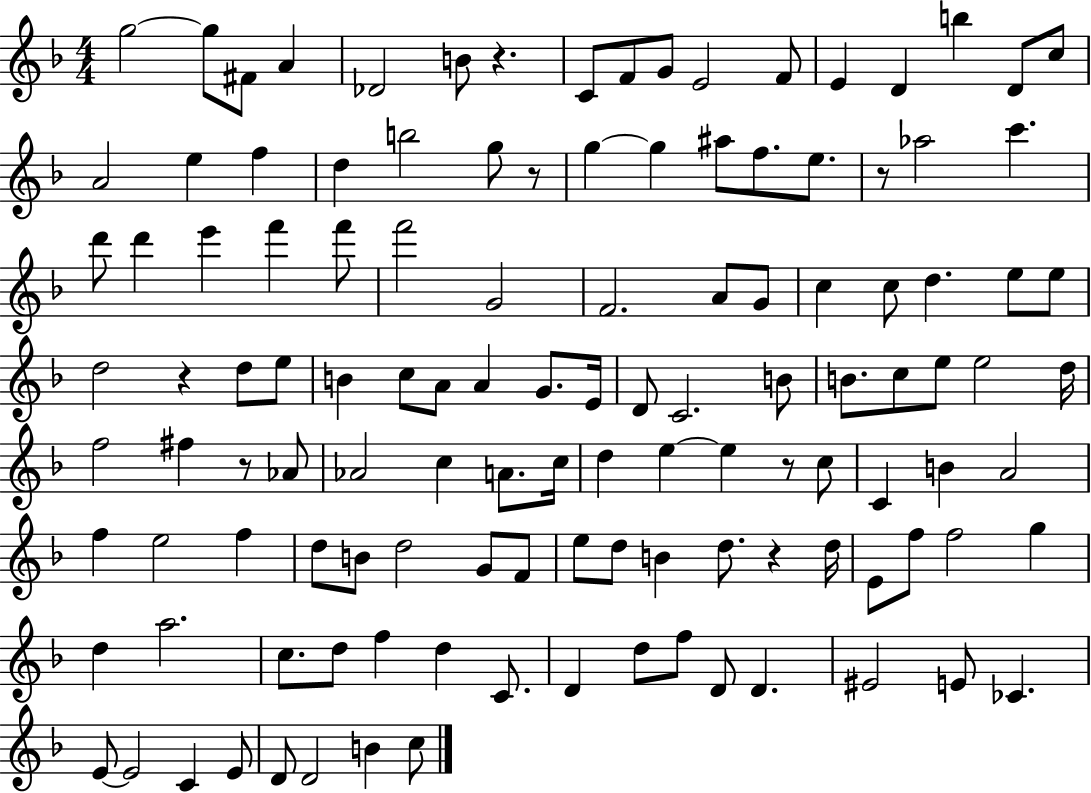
G5/h G5/e F#4/e A4/q Db4/h B4/e R/q. C4/e F4/e G4/e E4/h F4/e E4/q D4/q B5/q D4/e C5/e A4/h E5/q F5/q D5/q B5/h G5/e R/e G5/q G5/q A#5/e F5/e. E5/e. R/e Ab5/h C6/q. D6/e D6/q E6/q F6/q F6/e F6/h G4/h F4/h. A4/e G4/e C5/q C5/e D5/q. E5/e E5/e D5/h R/q D5/e E5/e B4/q C5/e A4/e A4/q G4/e. E4/s D4/e C4/h. B4/e B4/e. C5/e E5/e E5/h D5/s F5/h F#5/q R/e Ab4/e Ab4/h C5/q A4/e. C5/s D5/q E5/q E5/q R/e C5/e C4/q B4/q A4/h F5/q E5/h F5/q D5/e B4/e D5/h G4/e F4/e E5/e D5/e B4/q D5/e. R/q D5/s E4/e F5/e F5/h G5/q D5/q A5/h. C5/e. D5/e F5/q D5/q C4/e. D4/q D5/e F5/e D4/e D4/q. E#4/h E4/e Cb4/q. E4/e E4/h C4/q E4/e D4/e D4/h B4/q C5/e